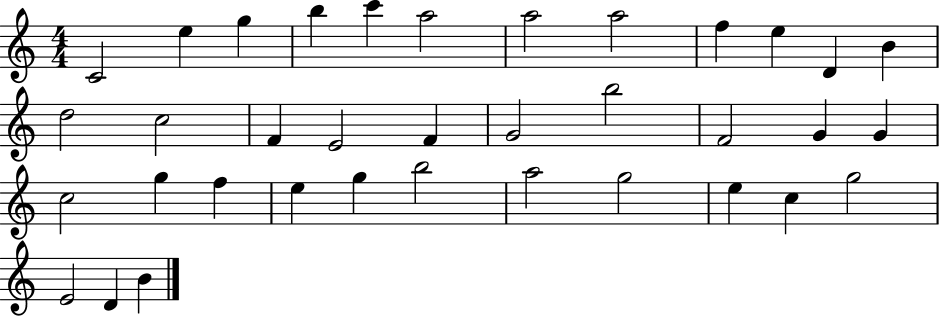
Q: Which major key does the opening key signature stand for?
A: C major